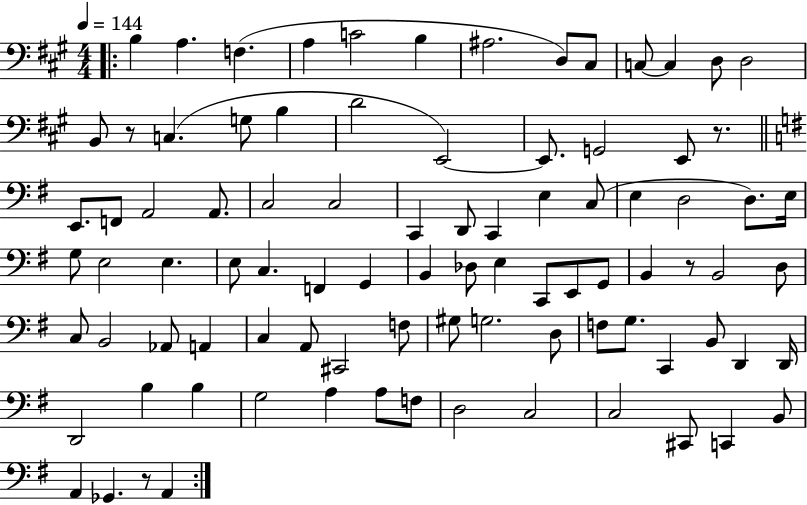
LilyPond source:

{
  \clef bass
  \numericTimeSignature
  \time 4/4
  \key a \major
  \tempo 4 = 144
  \repeat volta 2 { \bar ".|:" b4 a4. f4.( | a4 c'2 b4 | ais2. d8) cis8 | c8~ c4 d8 d2 | \break b,8 r8 c4.( g8 b4 | d'2 e,2~) | e,8. g,2 e,8 r8. | \bar "||" \break \key e \minor e,8. f,8 a,2 a,8. | c2 c2 | c,4 d,8 c,4 e4 c8( | e4 d2 d8.) e16 | \break g8 e2 e4. | e8 c4. f,4 g,4 | b,4 des8 e4 c,8 e,8 g,8 | b,4 r8 b,2 d8 | \break c8 b,2 aes,8 a,4 | c4 a,8 cis,2 f8 | gis8 g2. d8 | f8 g8. c,4 b,8 d,4 d,16 | \break d,2 b4 b4 | g2 a4 a8 f8 | d2 c2 | c2 cis,8 c,4 b,8 | \break a,4 ges,4. r8 a,4 | }
}